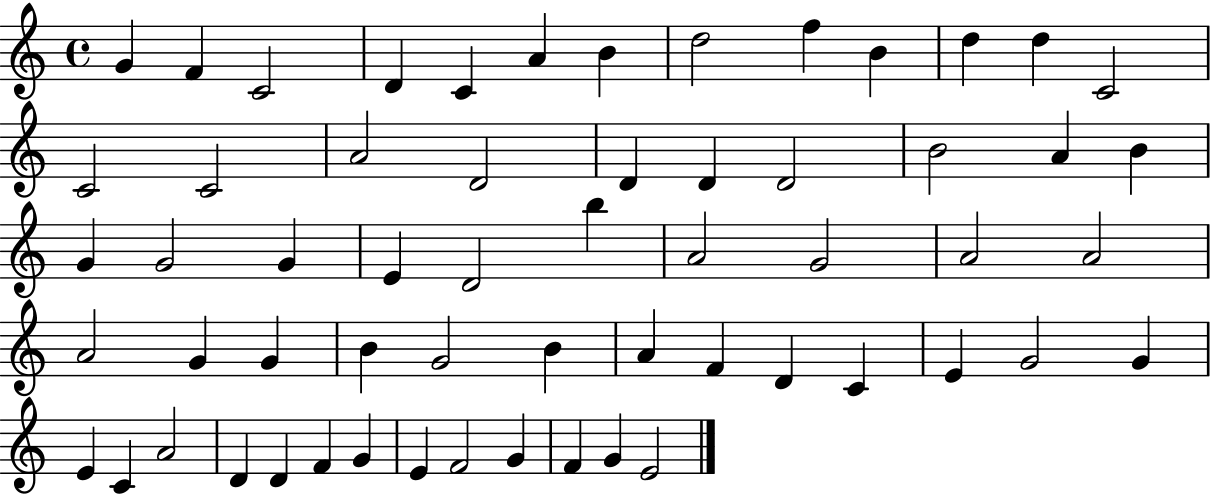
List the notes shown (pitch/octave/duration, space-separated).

G4/q F4/q C4/h D4/q C4/q A4/q B4/q D5/h F5/q B4/q D5/q D5/q C4/h C4/h C4/h A4/h D4/h D4/q D4/q D4/h B4/h A4/q B4/q G4/q G4/h G4/q E4/q D4/h B5/q A4/h G4/h A4/h A4/h A4/h G4/q G4/q B4/q G4/h B4/q A4/q F4/q D4/q C4/q E4/q G4/h G4/q E4/q C4/q A4/h D4/q D4/q F4/q G4/q E4/q F4/h G4/q F4/q G4/q E4/h